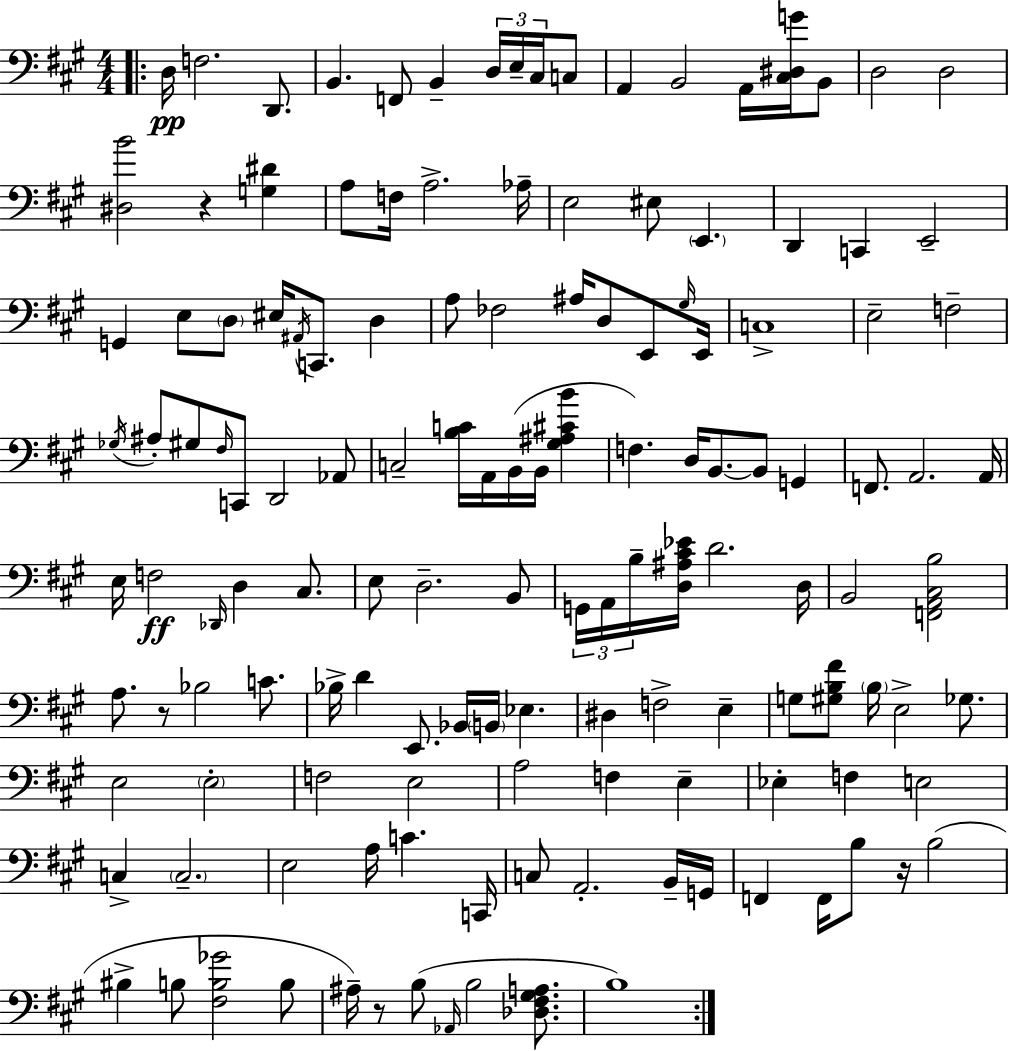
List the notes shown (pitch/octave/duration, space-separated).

D3/s F3/h. D2/e. B2/q. F2/e B2/q 3(D3/s E3/s C#3/s) C3/e A2/q B2/h A2/s [C#3,D#3,G4]/s B2/e D3/h D3/h [D#3,B4]/h R/q [G3,D#4]/q A3/e F3/s A3/h. Ab3/s E3/h E#3/e E2/q. D2/q C2/q E2/h G2/q E3/e D3/e E#3/s {A#2/s} C2/e. D3/q A3/e Fb3/h A#3/s D3/e E2/e {G#3/s} E2/s C3/w E3/h F3/h {Gb3/s} A#3/e G#3/e {F#3/s} C2/e D2/h Ab2/e C3/h [B3,C4]/s A2/s B2/s B2/s [G#3,A#3,C#4,B4]/q F3/q. D3/s B2/e. B2/e G2/q F2/e. A2/h. A2/s E3/s F3/h {Db2/s} D3/q C#3/e. E3/e D3/h. B2/e 3(G2/s A2/s B3/s) [D3,A#3,C#4,Eb4]/s D4/h. D3/s B2/h [F2,A2,C#3,B3]/h A3/e. R/e Bb3/h C4/e. Bb3/s D4/q E2/e. Bb2/s B2/s Eb3/q. D#3/q F3/h E3/q G3/e [G#3,B3,F#4]/e B3/s E3/h Gb3/e. E3/h E3/h F3/h E3/h A3/h F3/q E3/q Eb3/q F3/q E3/h C3/q C3/h. E3/h A3/s C4/q. C2/s C3/e A2/h. B2/s G2/s F2/q F2/s B3/e R/s B3/h B#3/q B3/e [F#3,B3,Gb4]/h B3/e A#3/s R/e B3/e {Ab2/s} B3/h [Db3,F#3,G#3,A3]/e. B3/w